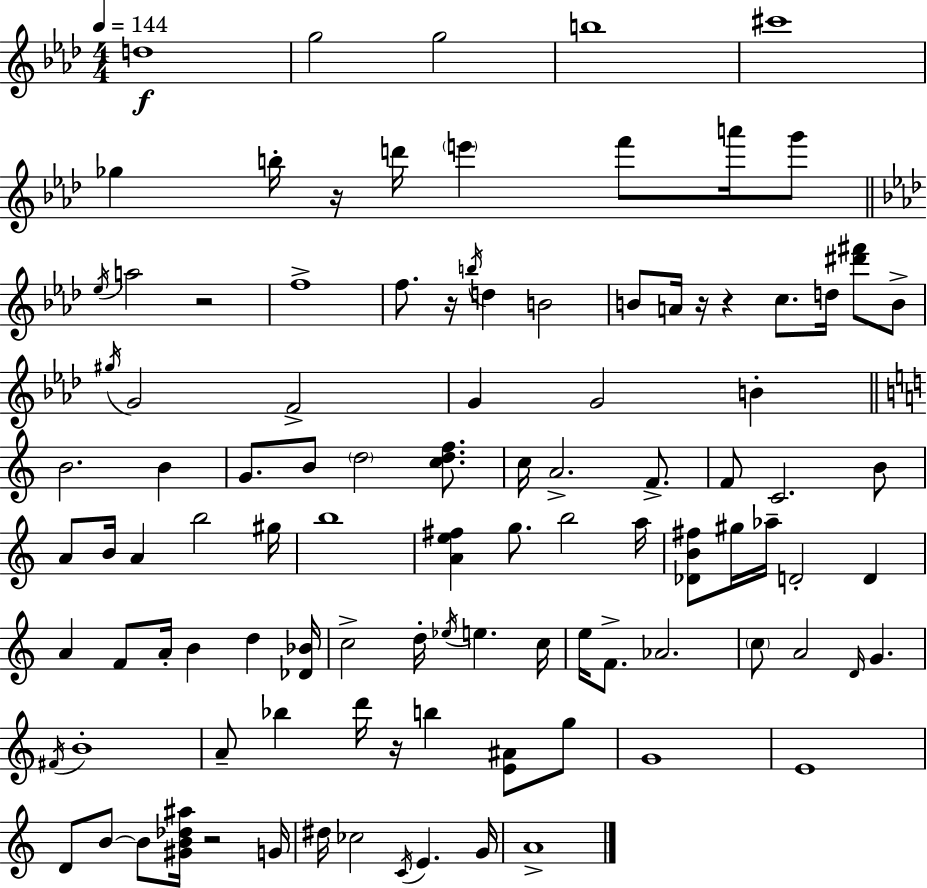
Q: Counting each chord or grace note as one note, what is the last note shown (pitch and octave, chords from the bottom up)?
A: A4